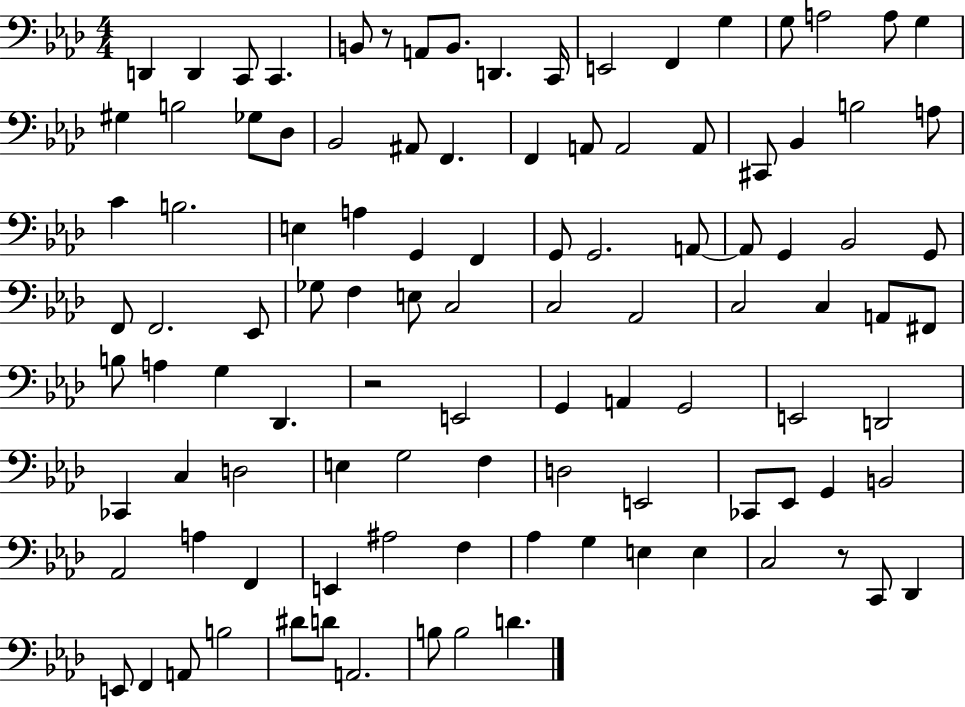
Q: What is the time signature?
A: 4/4